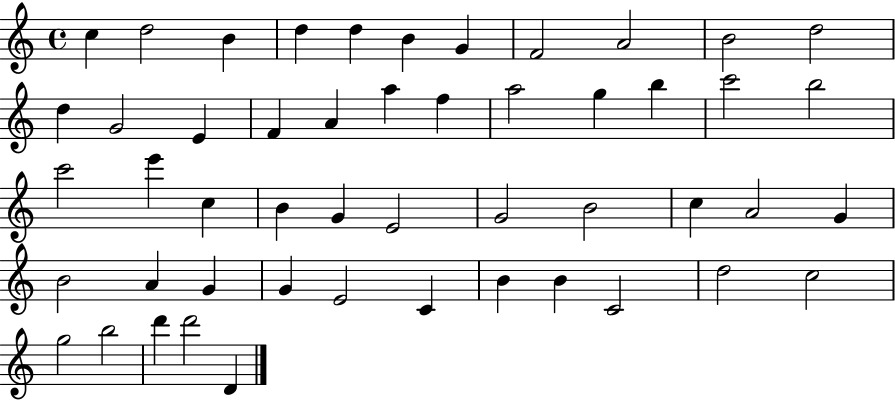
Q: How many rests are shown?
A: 0